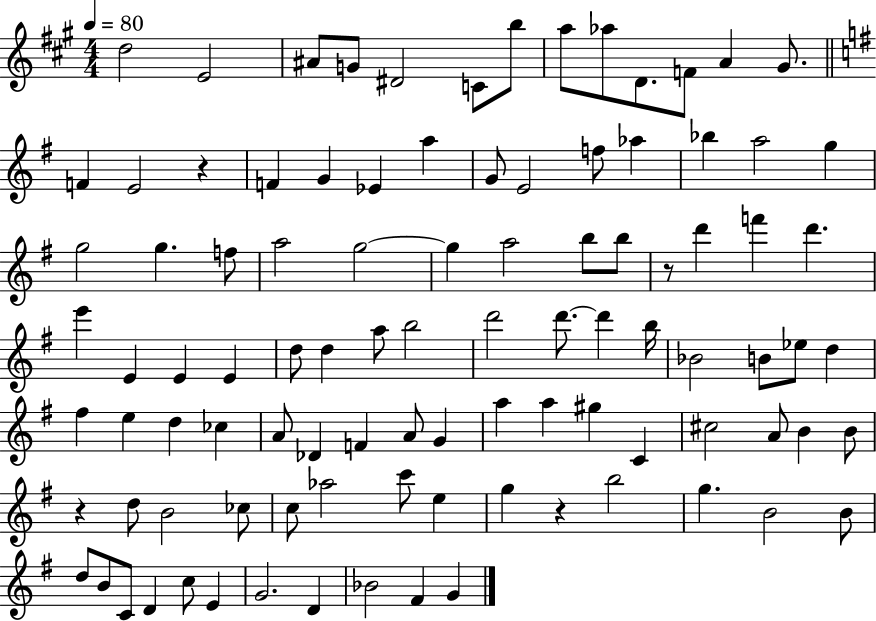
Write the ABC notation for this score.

X:1
T:
M:4/4
L:1/8
Q:1/4=80
K:A
d4 E4 | ^A =G ^D4 =C b | a _a D3/2 =F =A2 G3/2 ||
K:G
=F2 E4 z2 | =F2 G2 _E2 a2 | G E4 =f _a2 | _b2 a4 g2 |
g4 g3 =f | a4 g4- | g2 a4 b b | z d'2 =f'2 d'3 |
e'2 E2 E2 E2 | d d2 a b4 | d'4 d'3/2- d'2 b/2 | _B4 =B _e d2 |
f2 e2 d2 _c2 | A _D2 =F2 A G2 | a2 a2 ^g2 C2 | ^c4 A B2 B |
z2 d B4 _c | c _a4 c' e2 | g2 z2 b4 | g3 B4 B |
d B C D2 c E2 | G6 D2 | _B4 F2 G2 |]